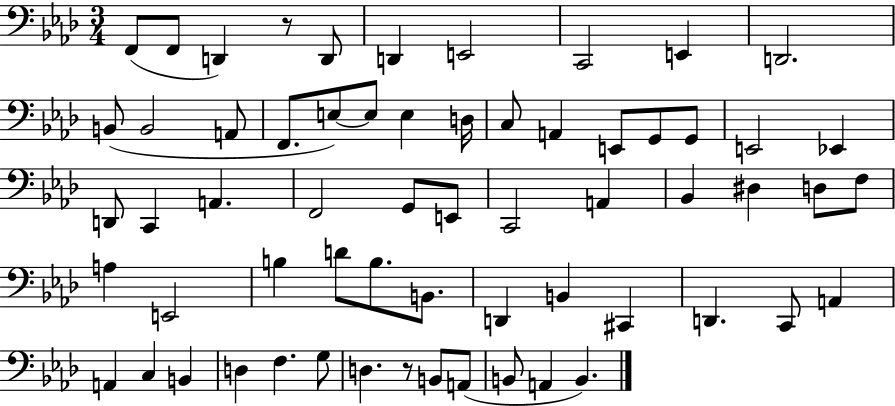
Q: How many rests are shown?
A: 2